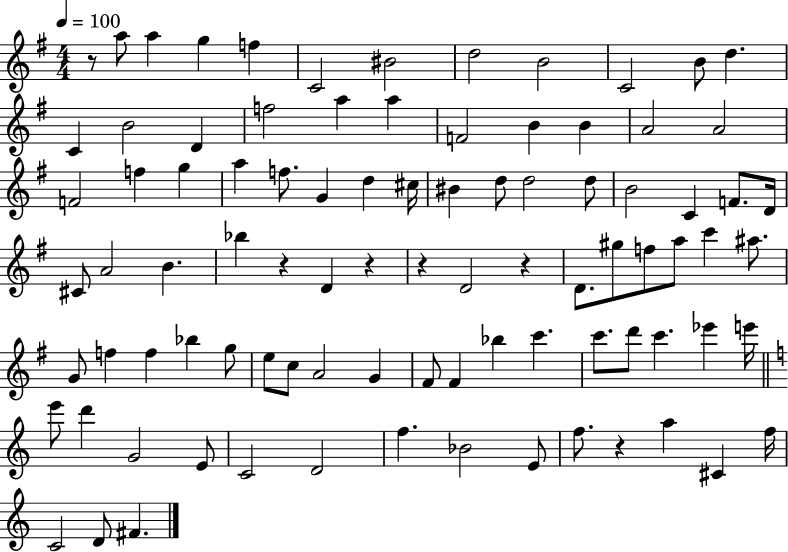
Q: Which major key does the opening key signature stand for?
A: G major